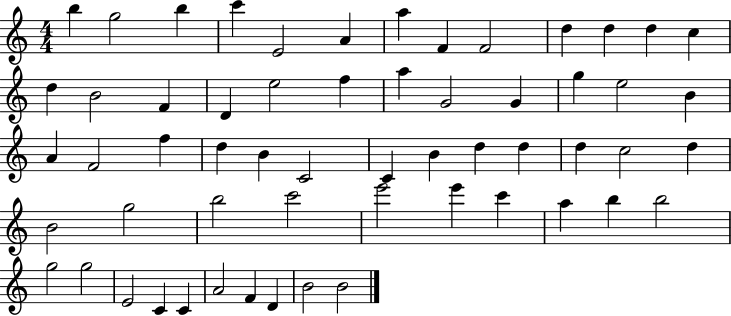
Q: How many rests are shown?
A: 0